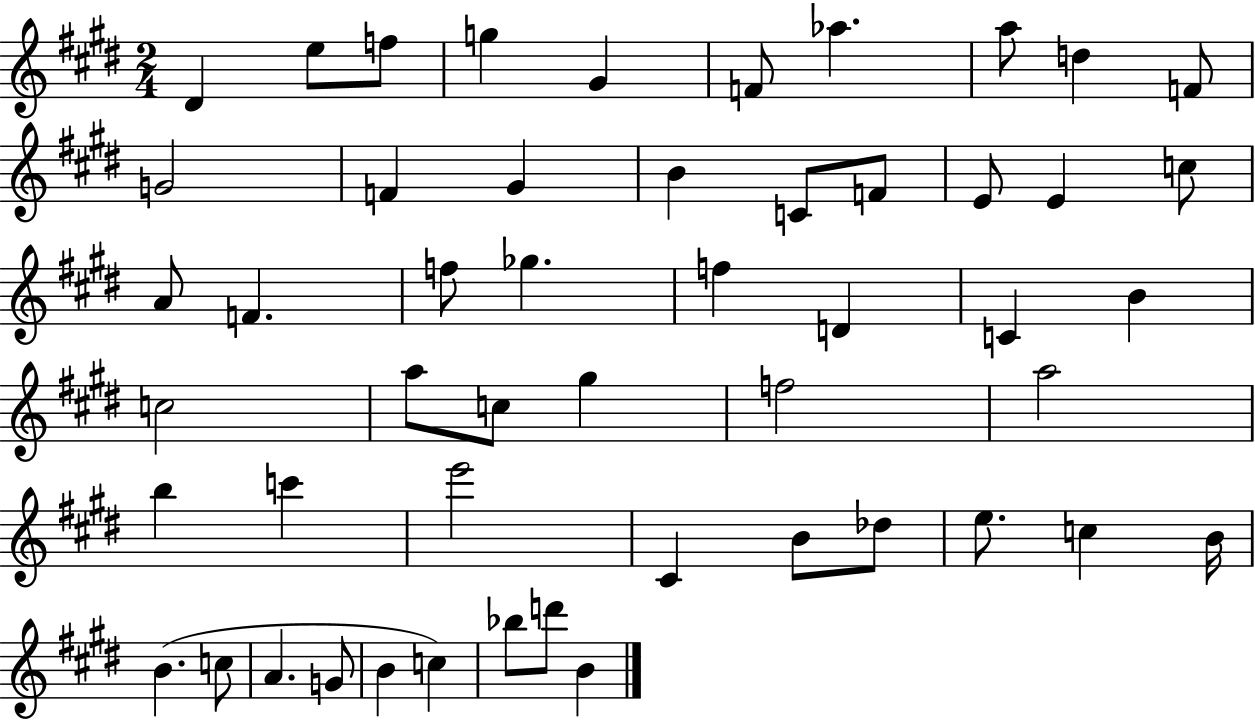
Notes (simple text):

D#4/q E5/e F5/e G5/q G#4/q F4/e Ab5/q. A5/e D5/q F4/e G4/h F4/q G#4/q B4/q C4/e F4/e E4/e E4/q C5/e A4/e F4/q. F5/e Gb5/q. F5/q D4/q C4/q B4/q C5/h A5/e C5/e G#5/q F5/h A5/h B5/q C6/q E6/h C#4/q B4/e Db5/e E5/e. C5/q B4/s B4/q. C5/e A4/q. G4/e B4/q C5/q Bb5/e D6/e B4/q